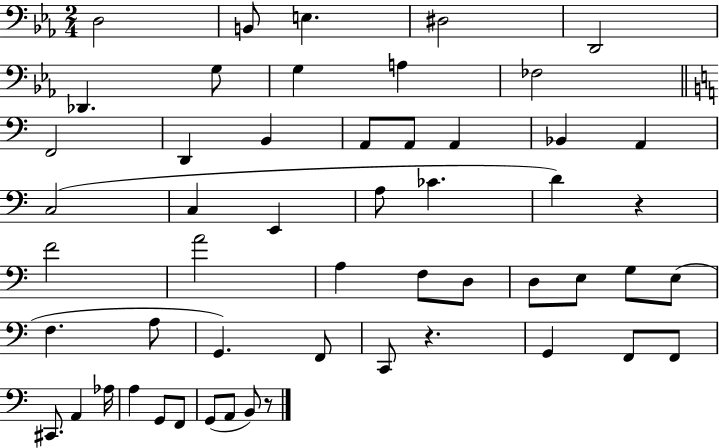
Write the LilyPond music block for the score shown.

{
  \clef bass
  \numericTimeSignature
  \time 2/4
  \key ees \major
  d2 | b,8 e4. | dis2 | d,2 | \break des,4. g8 | g4 a4 | fes2 | \bar "||" \break \key a \minor f,2 | d,4 b,4 | a,8 a,8 a,4 | bes,4 a,4 | \break c2( | c4 e,4 | a8 ces'4. | d'4) r4 | \break f'2 | a'2 | a4 f8 d8 | d8 e8 g8 e8( | \break f4. a8 | g,4.) f,8 | c,8 r4. | g,4 f,8 f,8 | \break cis,8. a,4 aes16 | a4 g,8 f,8 | g,8( a,8 b,8) r8 | \bar "|."
}